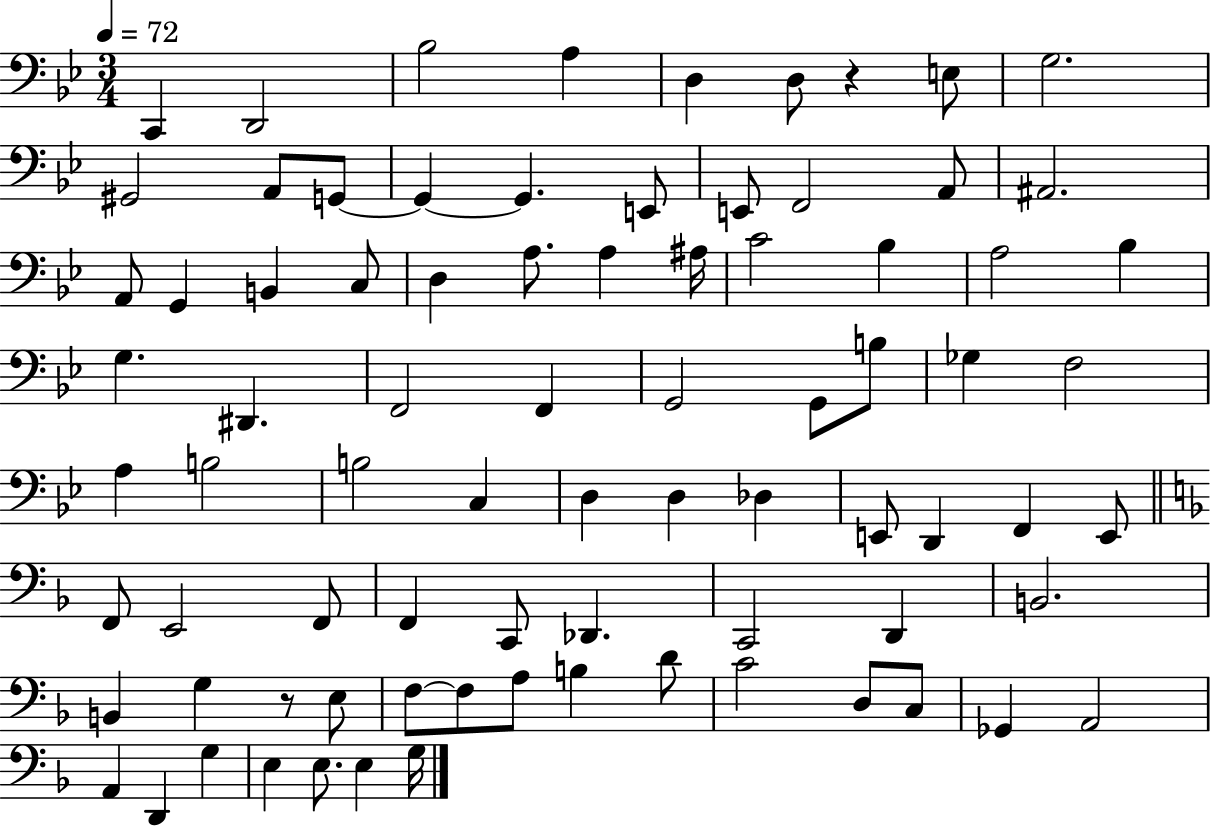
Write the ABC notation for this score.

X:1
T:
M:3/4
L:1/8
Q:1/4=72
K:Bb clef=bass
C,,2 D,,4 | B,4 A,2 | D,2 D, z2 =E, | G,6 |
^G,,4 A,, =G,,- | G,,2- G,,3 =E,, | =E,, F,,4 A,, | ^A,,6 |
A,, G,,2 =B,,2 C, | D,2 A,3/2 A,2 ^A,/2 | C4 B,2 | A,4 B,2 |
G,3 ^D,,3 | F,,4 F,,2 | G,,4 G,, =B, | _G,2 F,4 |
A,2 =B,4 | =B,4 C,2 | D,2 D,2 _D,2 | =E,, D,,2 F,,2 =E,, ||
K:F clef=bass
F,, E,,4 F,, | F,,2 C,, _D,,3 | C,,4 D,,2 | =B,,6 |
=B,,2 G,2 z E, | F,- F, A, =B,2 D | C4 D, C, | _G,,2 A,,4 |
A,,2 D,,2 G,2 | E,2 E,3/2 E,2 G,/2 |]